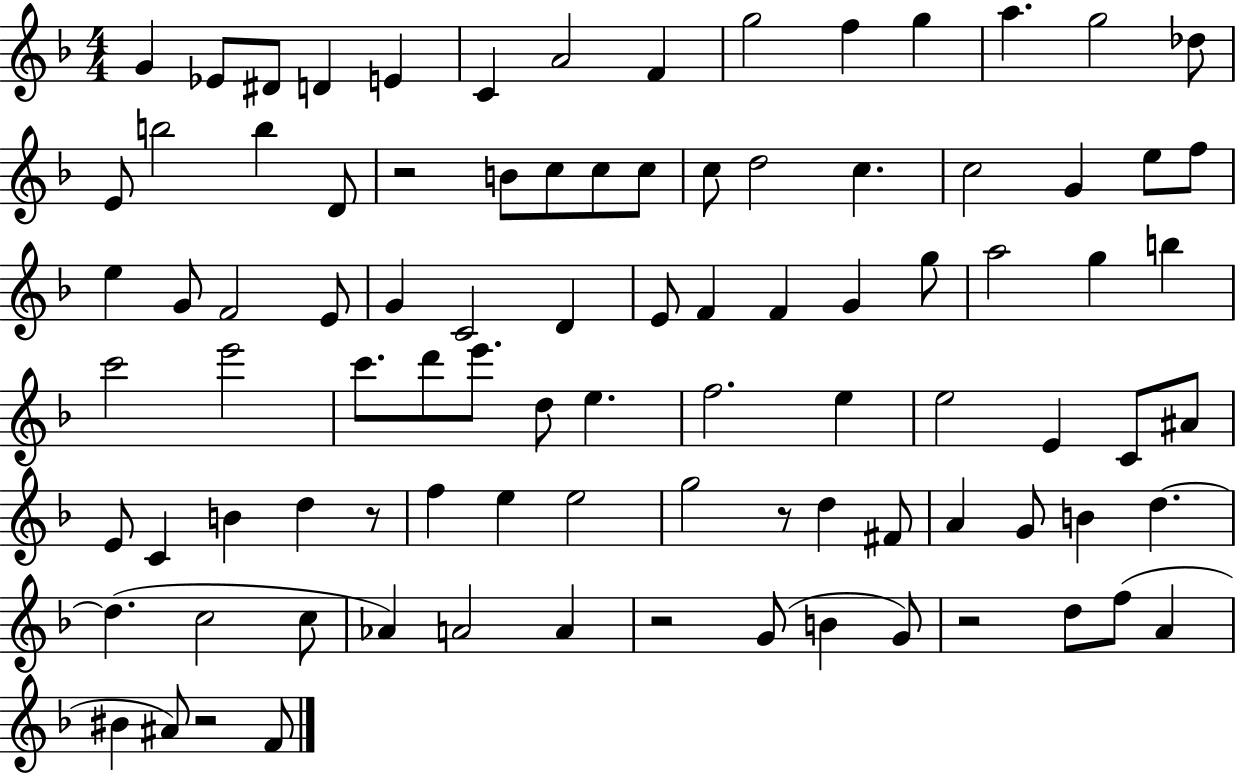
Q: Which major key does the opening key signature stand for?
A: F major